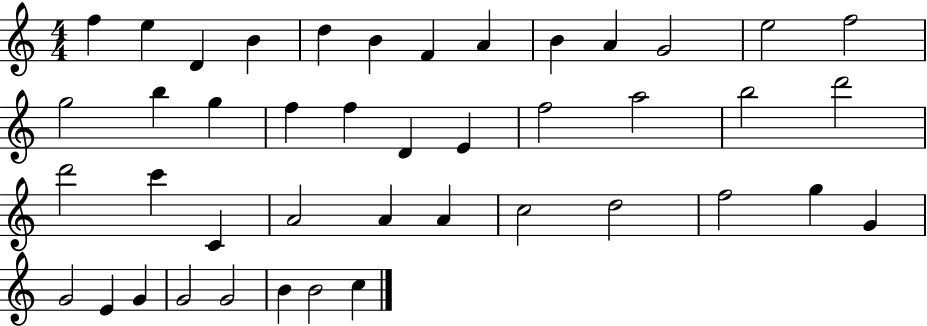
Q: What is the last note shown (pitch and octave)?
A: C5